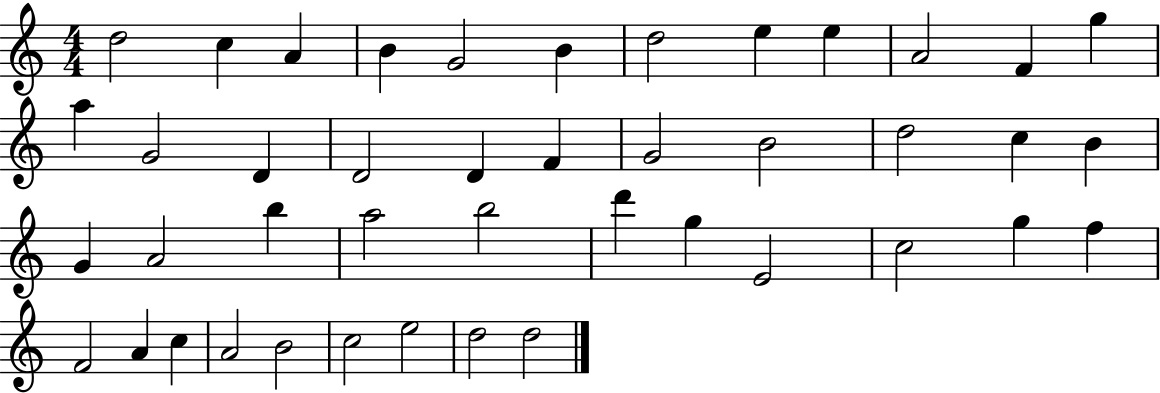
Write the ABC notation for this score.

X:1
T:
M:4/4
L:1/8
K:C
d4 c2 A2 | B2 G4 B2 | d4 e2 e2 | A4 F2 g2 |
a2 G4 D2 | D4 D2 F2 | G4 B4 | d4 c2 B2 |
G2 A4 b2 | a4 b4 | d'2 g2 E4 | c4 g2 f2 |
F4 A2 c2 | A4 B4 | c4 e4 | d4 d4 |]